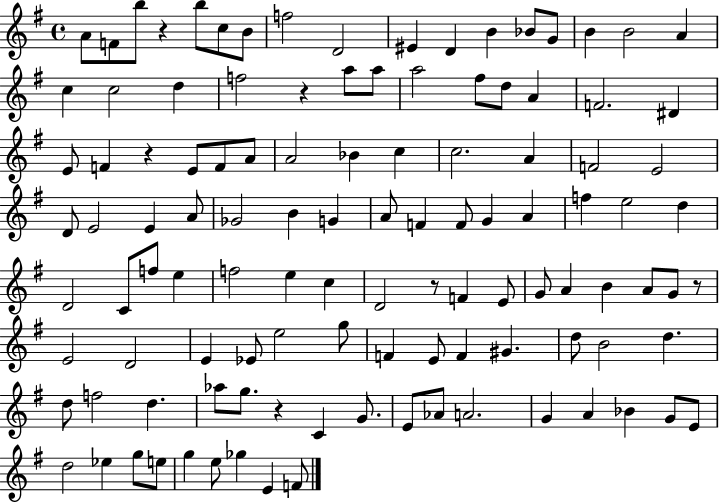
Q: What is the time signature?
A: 4/4